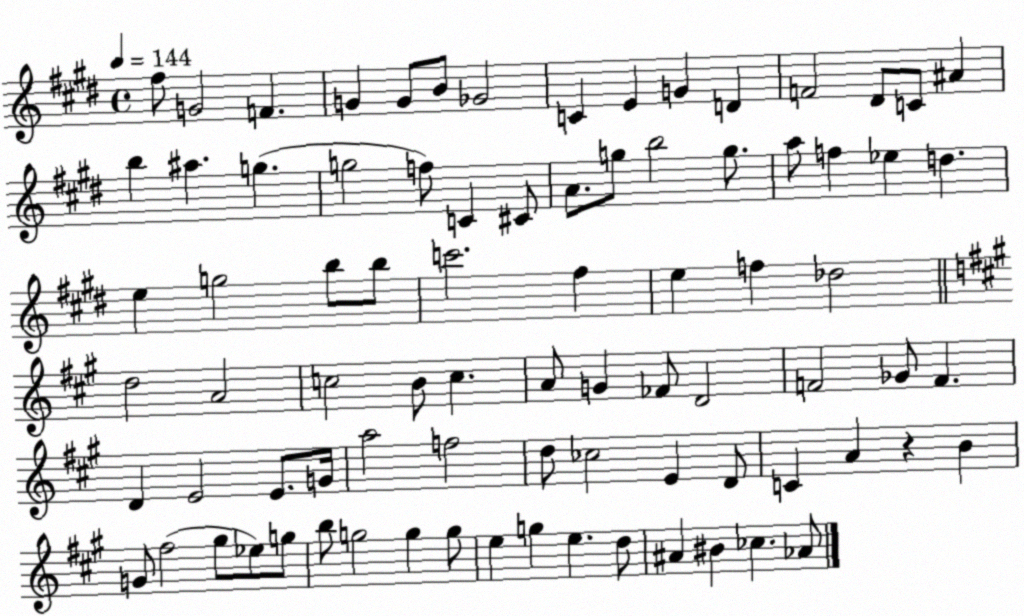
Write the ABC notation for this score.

X:1
T:
M:C
L:1/8
Q:1/4=144
K:E
f =G4 =F3 | =G2 =G B _G4 | =C2 E2 =G2 =D2 | =F4 D =C ^A2 |
b2 ^a3 (=g3 | =g4 =f) =C2 ^C | A3/2 =g b4 =g3/2 | a =f2 _e2 =d3 |
e2 =g4 b b | =c'6 f2 | e2 =f2 _d4 ||
K:A
d4 A4 | =c4 B =c3 | A =G2 _F D4 | =F4 _G =F3 |
D2 E4 E3/2 =G/2 | a4 =f4 | d _c4 E2 D | =C2 A2 z2 B2 |
=G (f4 ^g _e) =g | b =g4 =g2 =g | e2 =g2 e3 d | ^A2 ^B2 _c3 _A |]